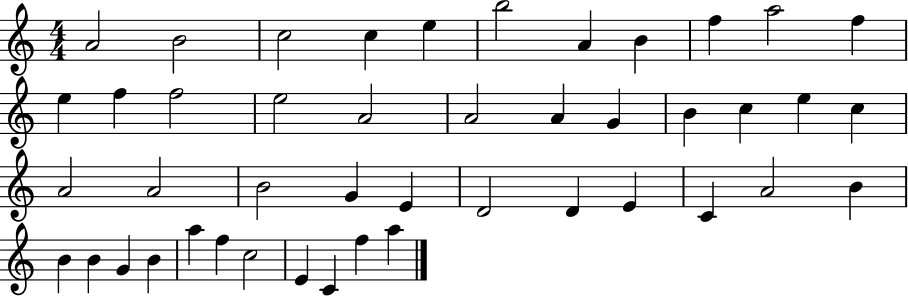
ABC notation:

X:1
T:
M:4/4
L:1/8
K:C
A4 B4 | c4 c2 e2 | b4 A2 B2 | f2 a4 f2 |
e2 f2 f4 | e4 A4 | A4 A2 G2 | B2 c2 e2 c2 |
A4 A4 | B4 G2 E2 | D4 D2 E2 | C2 A4 B2 |
B2 B2 G2 B2 | a2 f2 c4 | E2 C2 f2 a2 |]